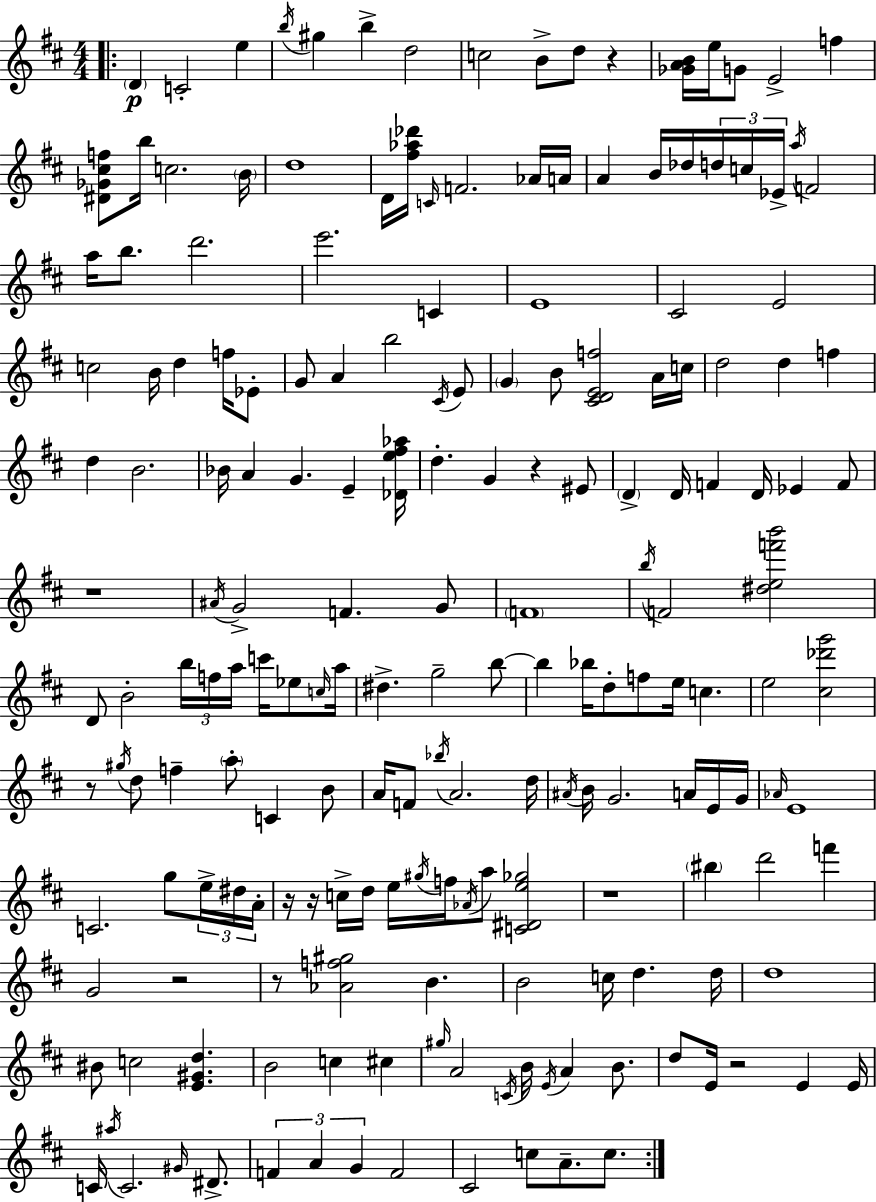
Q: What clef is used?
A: treble